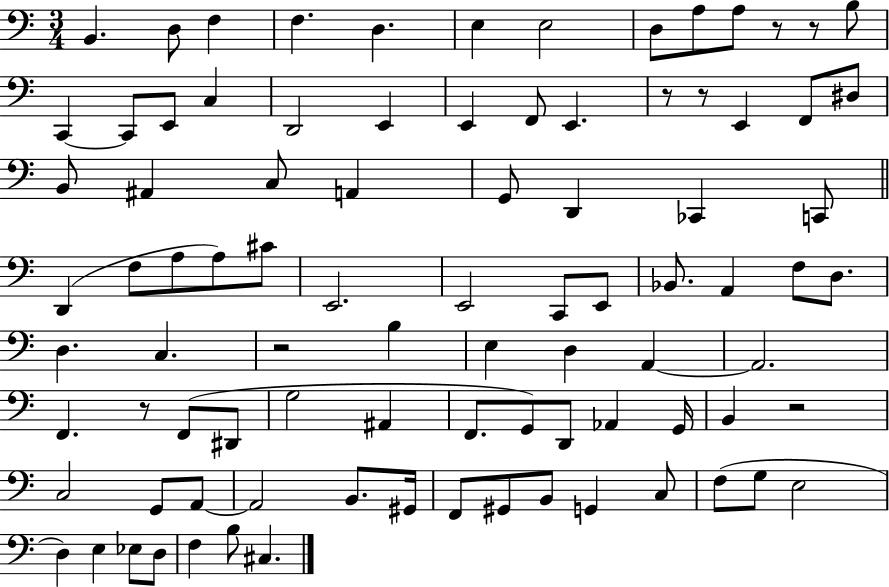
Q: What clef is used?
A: bass